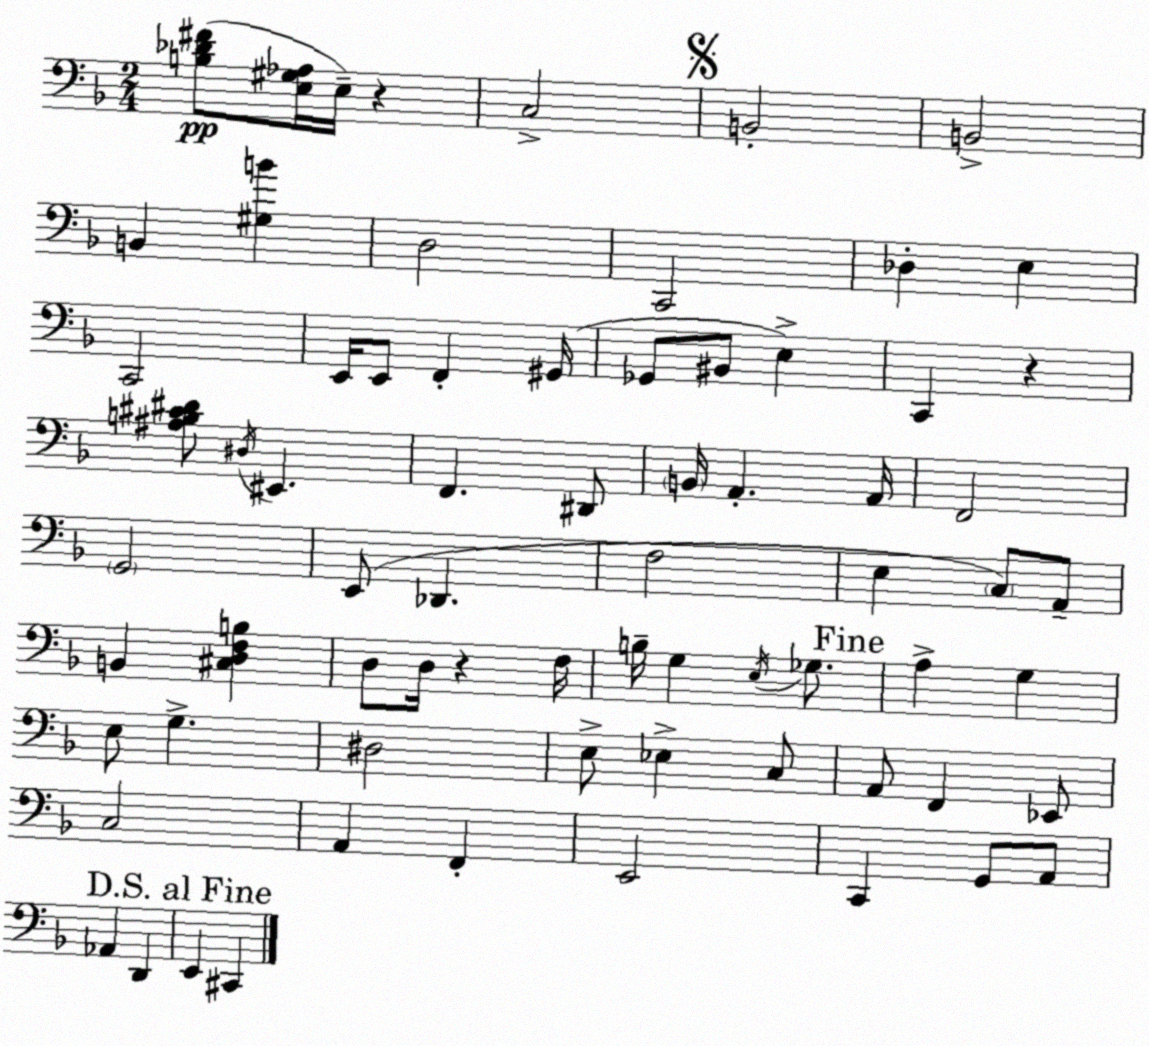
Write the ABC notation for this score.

X:1
T:
M:2/4
L:1/8
K:Dm clef=bass
(!pp![=B,_D^F] [E,^G,_A,]/2 !tenuto!E,/2) z2 | !accent!C,4 !segno!| .=B,,4 | !accent!=B,,4 |
=B,,2 [^G,=B]2 | D,4 | C,,4 | ._D,2 E,2 |
C,,4 | E,,/2 E,, .F,,2 (^G,,/2 | _G,, ^B,, !accent!E,2) | C,,2 z2 |
[^A,=B,^C^D] {/^D,/2} ^E,,3 | F,,3 ^D,, | =B,,/2 .A,,3 A,,/2 | F,,4 |
G,,4 | (E,, _D,,3 | F,4 | E,2 C,) !tenuto!A,, |
=B,,2 [^C,D,F,=B,]2 | D, D,/2 z2 F,/2 | !tenuto!=B,/2 G,2 {/E,/2} _G,3/2 "^Fine"| !accent!A,2 G,2 |
E, !accent!G,3 | ^D,4 | !accent!E, !accent!_E,2 C, | A,, F,,2 _E,, |
C,4 | A,,2 .F,,2 | E,,4 | C,,2 G,, A,, |
_A,,2 D,,2 | E,,2 ^C,,2 "^D.S. al Fine"|]